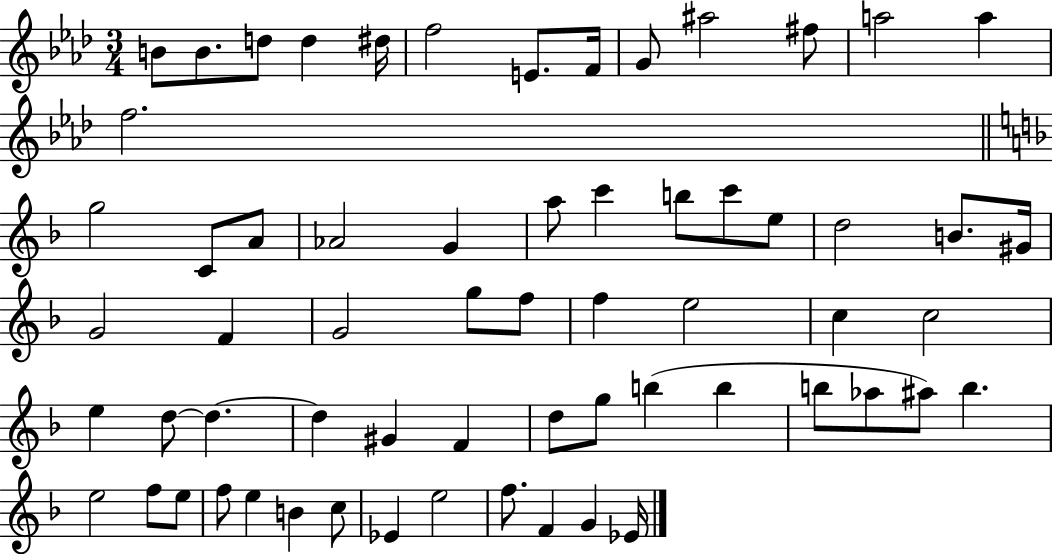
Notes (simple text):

B4/e B4/e. D5/e D5/q D#5/s F5/h E4/e. F4/s G4/e A#5/h F#5/e A5/h A5/q F5/h. G5/h C4/e A4/e Ab4/h G4/q A5/e C6/q B5/e C6/e E5/e D5/h B4/e. G#4/s G4/h F4/q G4/h G5/e F5/e F5/q E5/h C5/q C5/h E5/q D5/e D5/q. D5/q G#4/q F4/q D5/e G5/e B5/q B5/q B5/e Ab5/e A#5/e B5/q. E5/h F5/e E5/e F5/e E5/q B4/q C5/e Eb4/q E5/h F5/e. F4/q G4/q Eb4/s